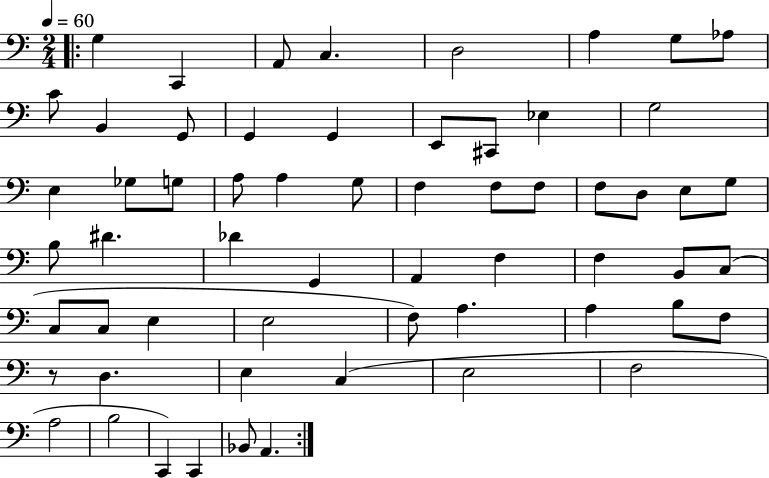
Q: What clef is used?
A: bass